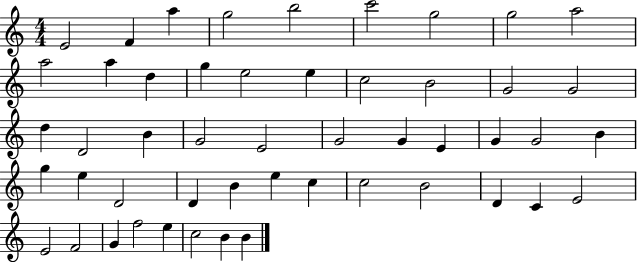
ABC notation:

X:1
T:
M:4/4
L:1/8
K:C
E4 F2 a2 | g4 b4 | c'4 g4 | g4 a4 |
a4 a2 d2 | g2 e4 e2 | c4 B4 | G4 G4 |
d2 D4 B2 | G4 E4 | G4 G2 E2 | G2 G4 B2 |
g2 e2 D4 | D2 B2 e2 c2 | c4 B4 | D2 C2 E4 |
E4 F4 | G2 f4 e2 | c4 B2 B2 |]